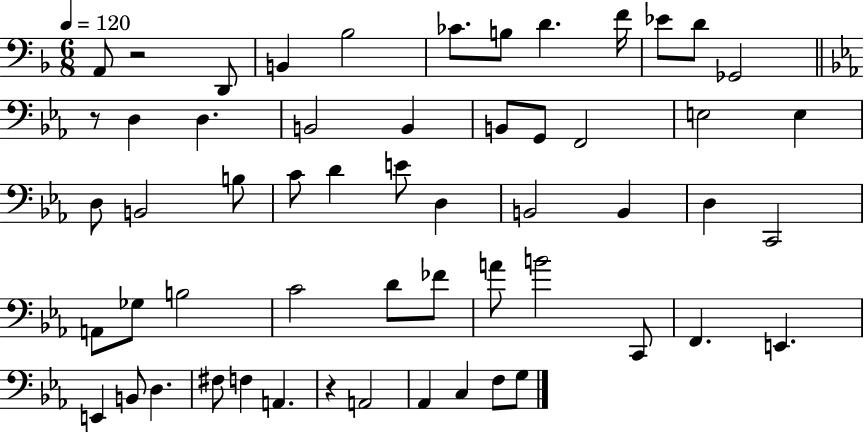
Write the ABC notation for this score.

X:1
T:
M:6/8
L:1/8
Q:1/4=120
K:F clef=bass
A,, z4 D,, | =B,,2 _B,4 | _C3/2 =B, D3 F/2 | _E D _G,,4 ||
K:Eb clef=bass
z D,2 D,3 | =B,,4 =B,,2 | =B,, G,, F,,4 | =E,4 =E,2 |
D, =B,,4 =B, | C D2 =E D,2 | =B,,4 =B,,2 | D,2 C,,4 |
=A,, _G, =B,4 | C4 D _F | =A =B4 C,, | F,,3 =E,,3 |
=E,,2 =B,, D,3 | ^F, =F,2 =A,,3 | z2 =A,,4 | A,,2 C,2 F, G, |]